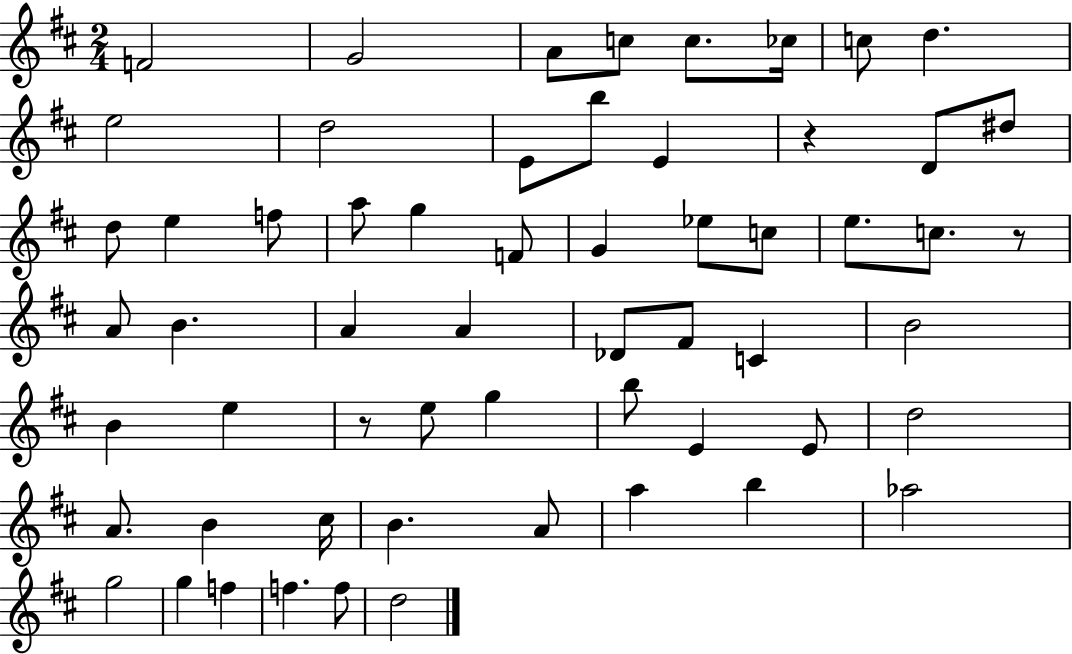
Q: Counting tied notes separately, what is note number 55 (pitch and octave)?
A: F5